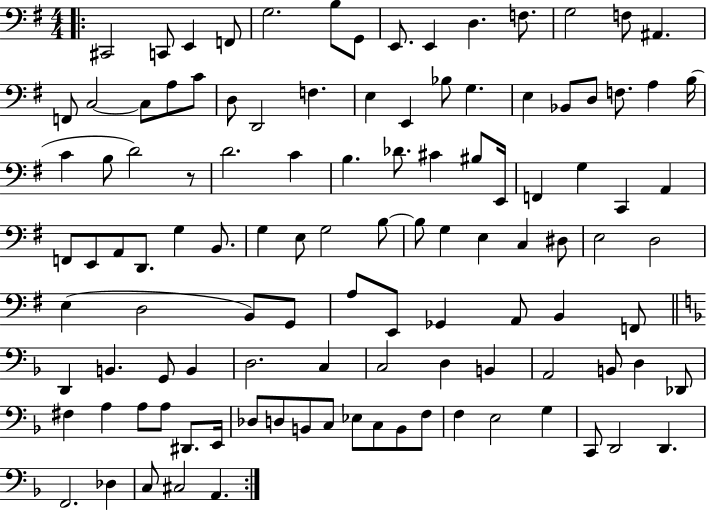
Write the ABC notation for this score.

X:1
T:
M:4/4
L:1/8
K:G clef=bass
|: ^C,,4 =C,, E,,2 =F,, | G,6 B, G,, | E,,3/2 E,,2 D,3 =F,3/2 | G,4 =F, ^A,,3 |
=F,, C,4- C, A, C | D, D,,4 =F,3 | E,2 E,,2 _B, G,3 | E,2 _B,, D, =F,3/2 A,2 (=B,/2 |
C2 B, D4) z | D6 C2 | B,3 _D3/2 ^C2 ^B, E,,/2 | =F,,2 G,2 C,,2 A,,2 |
=F,, E,, A,, D,,3/2 G,2 B,,3/2 | G,2 E, G,4 B,- | B, G,2 E,2 C,2 ^D, | E,4 D,4 |
(E,2 D,4 B,,) G,, | A, E,, _G,,2 A,, B,,2 =F,, ||
K:Dm clef=bass
D,,2 =B,,3 G,, =B,,2 | D,6 C,2 | C,4 D,2 =B,,2 | A,,4 =B,, D,2 _D,, |
^F,2 A,2 A, A, ^D,,3/2 E,,/2 | _D, =D, =B,, C, _E, C, =B,, F, | F,2 E,4 G,2 | C,, D,,4 D,,3 |
F,,6 _D,2 | C, ^C,4 A,,3 :|